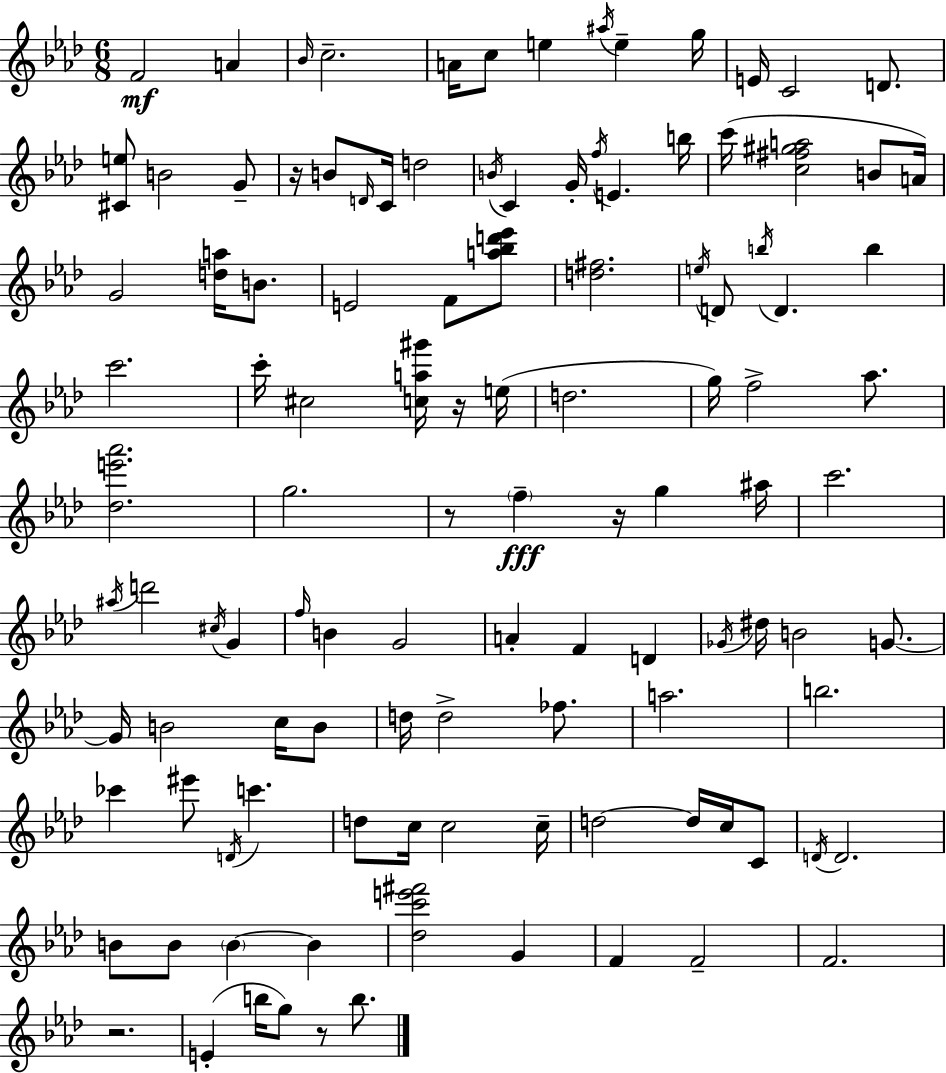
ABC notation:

X:1
T:
M:6/8
L:1/8
K:Fm
!mf!F4 =A2 | {B/2} !tenuto!c6 | =A/2 c =e2 {/^a/2} !tenuto!=e2 g/2 | =E/2 C4 =D3/2 |
[^C=e] =B4 !tenuto!G | z/2 =B {=D/2} C/2 =d4 | {/=B/2} C2 .G/2 {/f/2} =E3 =b/2 | (c'/2 [c^f^g=a]4 =B =A/2) |
G4 [=d=a]/2 =B3/2 | =E4 F [=ab=d'_e'] | [=d^f]6 | {/=e/2} =D {/=b/2} =D3 =b2 |
c'6 | .c'/2 ^c4 [=c=a^g']/2 z/2 (=e/2 | =d6 | g/2) !accent!f4 a3/2 |
[d=e'a']6 | g6 | z !fff!!tenuto!f2 z/2 g2 ^a/2 | c'6 |
{/^a/2} =d'4 {/^c/2} G2 | {f/2} =B2 G4 | .=A2 F2 =D2 | {/_G/2} ^d/2 =B4 =G3/2- |
G/2 =B4 c/2 =B | =d/2 !accent!=d4 _f3/2 | =a6 | =b6 |
_c'2 ^e' {/=D/2} =c'3 | =d c/2 c4 !tenuto!c/2 | =d4- =d/2 c/2 C | {/=D/2} =D6 |
=B =B =B2- =B2 | [dc'=e'^f']4 G2 | F2 !tenuto!F4 | F6 |
z6 | (.=E2 =b/2 g) z =b3/2 |]